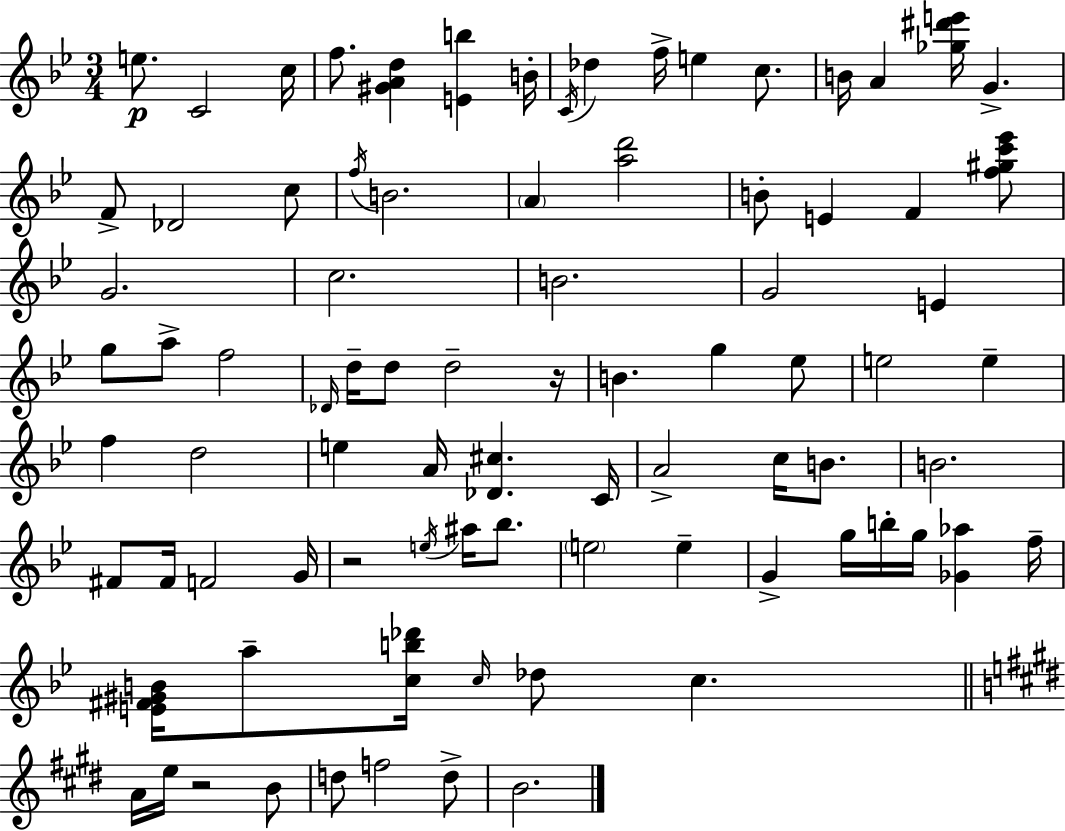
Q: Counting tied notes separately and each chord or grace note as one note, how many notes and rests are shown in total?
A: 85